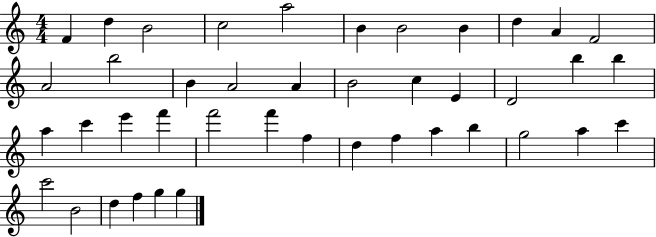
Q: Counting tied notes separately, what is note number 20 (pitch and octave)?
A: D4